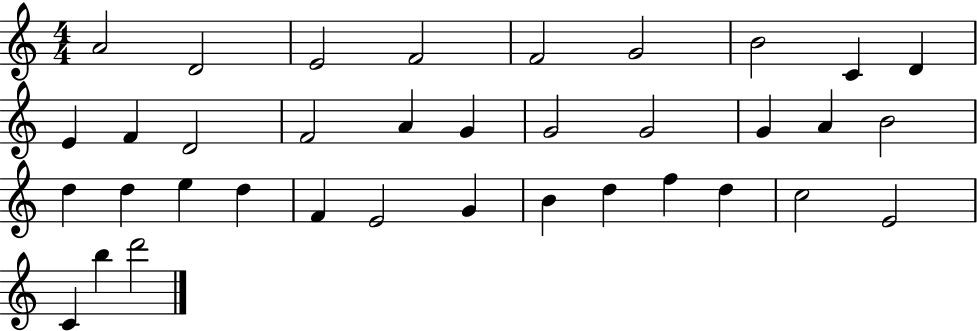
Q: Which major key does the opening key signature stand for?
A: C major